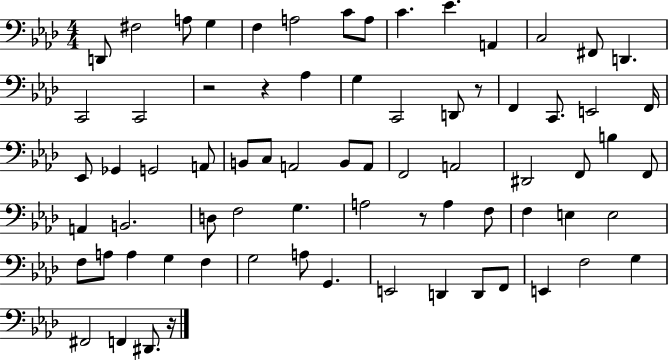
{
  \clef bass
  \numericTimeSignature
  \time 4/4
  \key aes \major
  d,8 fis2 a8 g4 | f4 a2 c'8 a8 | c'4. ees'4. a,4 | c2 fis,8 d,4. | \break c,2 c,2 | r2 r4 aes4 | g4 c,2 d,8 r8 | f,4 c,8. e,2 f,16 | \break ees,8 ges,4 g,2 a,8 | b,8 c8 a,2 b,8 a,8 | f,2 a,2 | dis,2 f,8 b4 f,8 | \break a,4 b,2. | d8 f2 g4. | a2 r8 a4 f8 | f4 e4 e2 | \break f8 a8 a4 g4 f4 | g2 a8 g,4. | e,2 d,4 d,8 f,8 | e,4 f2 g4 | \break fis,2 f,4 dis,8. r16 | \bar "|."
}